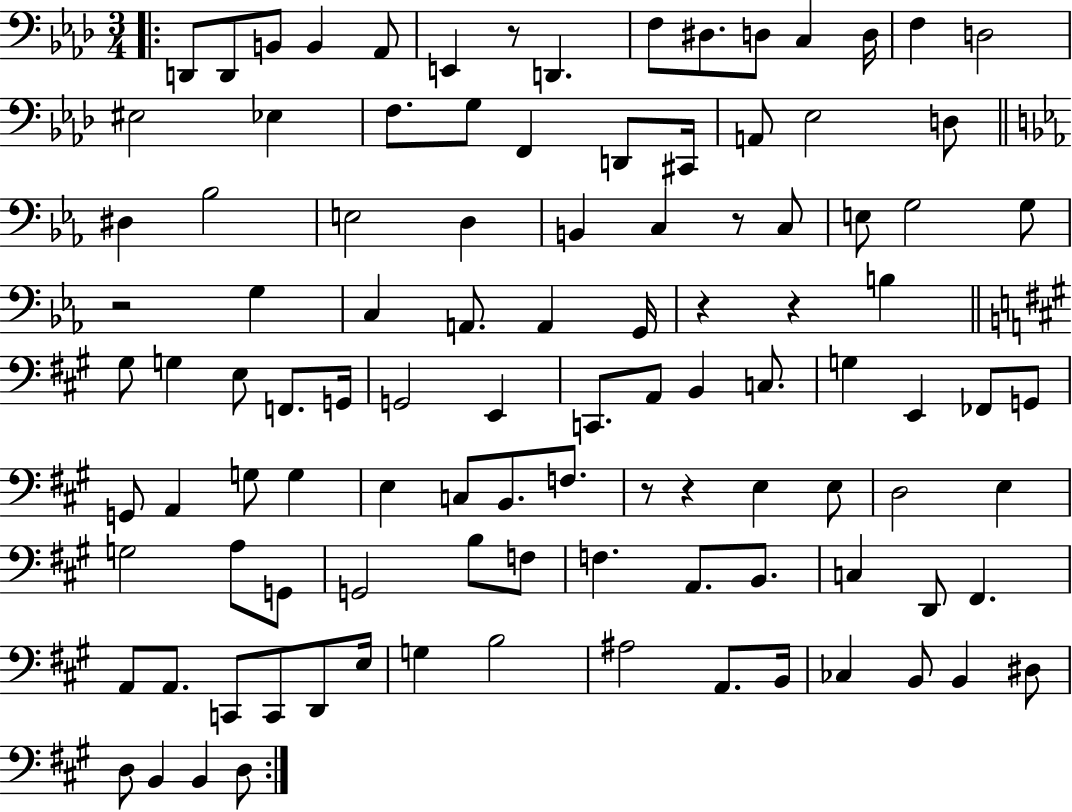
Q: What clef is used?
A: bass